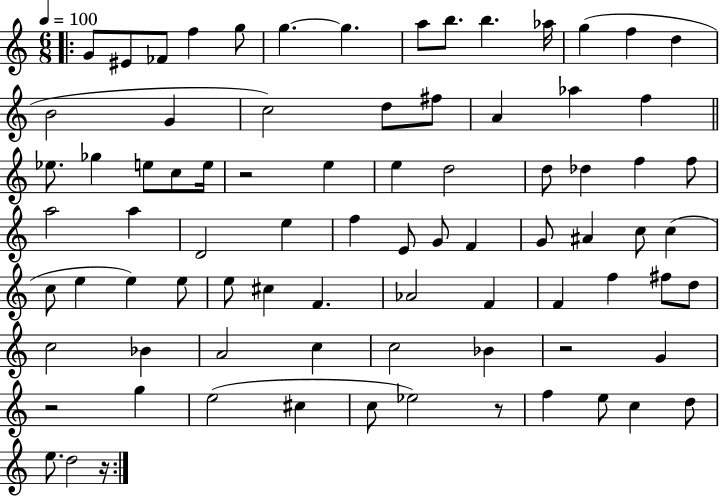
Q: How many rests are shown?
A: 5